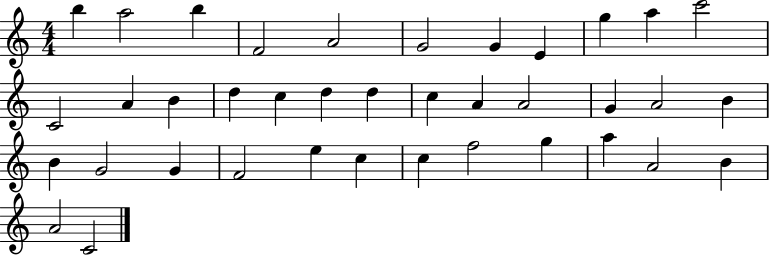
{
  \clef treble
  \numericTimeSignature
  \time 4/4
  \key c \major
  b''4 a''2 b''4 | f'2 a'2 | g'2 g'4 e'4 | g''4 a''4 c'''2 | \break c'2 a'4 b'4 | d''4 c''4 d''4 d''4 | c''4 a'4 a'2 | g'4 a'2 b'4 | \break b'4 g'2 g'4 | f'2 e''4 c''4 | c''4 f''2 g''4 | a''4 a'2 b'4 | \break a'2 c'2 | \bar "|."
}